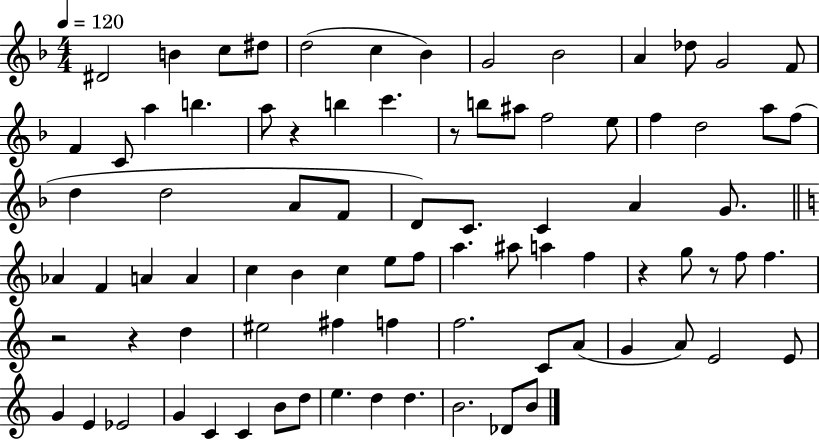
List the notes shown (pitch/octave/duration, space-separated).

D#4/h B4/q C5/e D#5/e D5/h C5/q Bb4/q G4/h Bb4/h A4/q Db5/e G4/h F4/e F4/q C4/e A5/q B5/q. A5/e R/q B5/q C6/q. R/e B5/e A#5/e F5/h E5/e F5/q D5/h A5/e F5/e D5/q D5/h A4/e F4/e D4/e C4/e. C4/q A4/q G4/e. Ab4/q F4/q A4/q A4/q C5/q B4/q C5/q E5/e F5/e A5/q. A#5/e A5/q F5/q R/q G5/e R/e F5/e F5/q. R/h R/q D5/q E#5/h F#5/q F5/q F5/h. C4/e A4/e G4/q A4/e E4/h E4/e G4/q E4/q Eb4/h G4/q C4/q C4/q B4/e D5/e E5/q. D5/q D5/q. B4/h. Db4/e B4/e